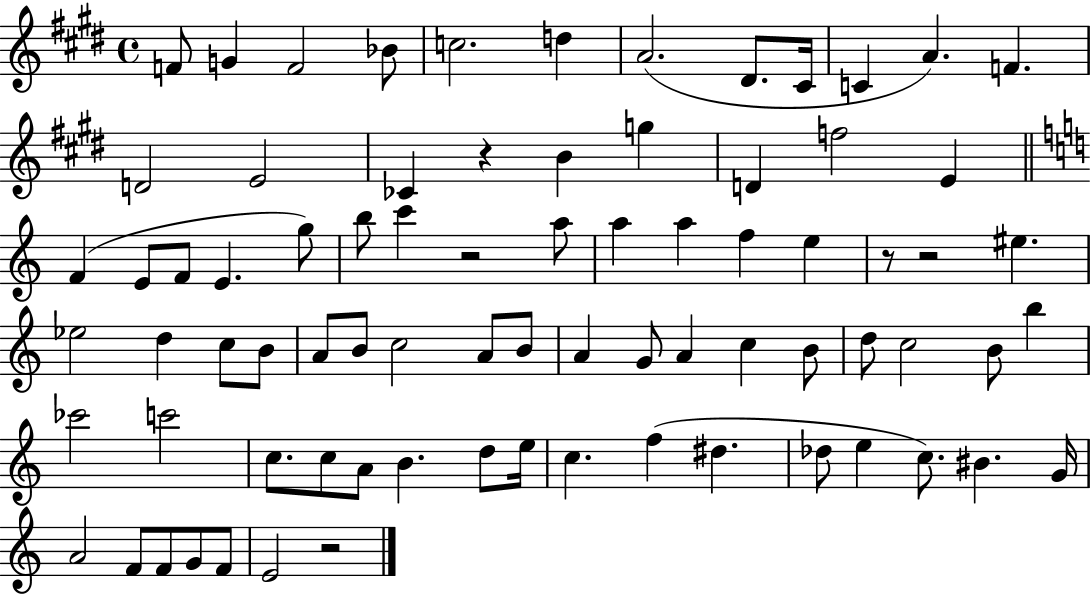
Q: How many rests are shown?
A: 5